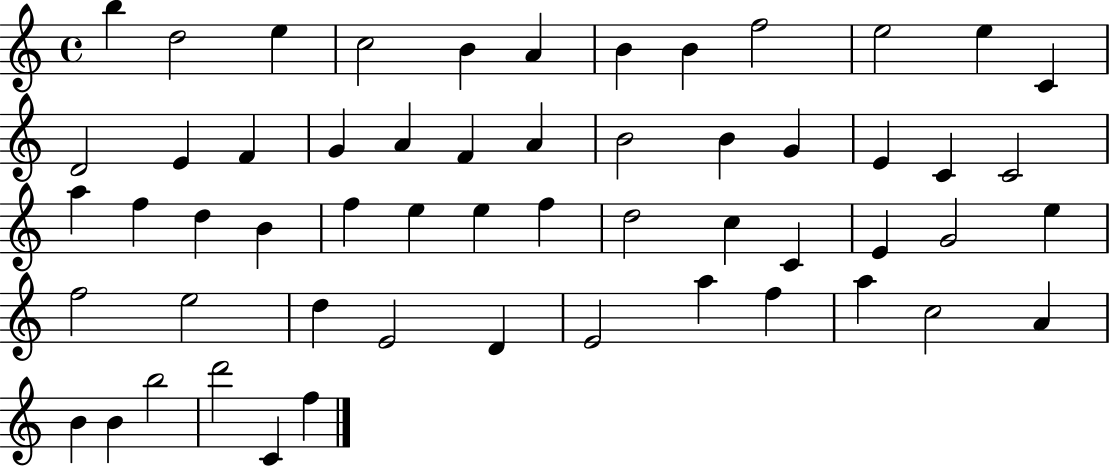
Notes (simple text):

B5/q D5/h E5/q C5/h B4/q A4/q B4/q B4/q F5/h E5/h E5/q C4/q D4/h E4/q F4/q G4/q A4/q F4/q A4/q B4/h B4/q G4/q E4/q C4/q C4/h A5/q F5/q D5/q B4/q F5/q E5/q E5/q F5/q D5/h C5/q C4/q E4/q G4/h E5/q F5/h E5/h D5/q E4/h D4/q E4/h A5/q F5/q A5/q C5/h A4/q B4/q B4/q B5/h D6/h C4/q F5/q